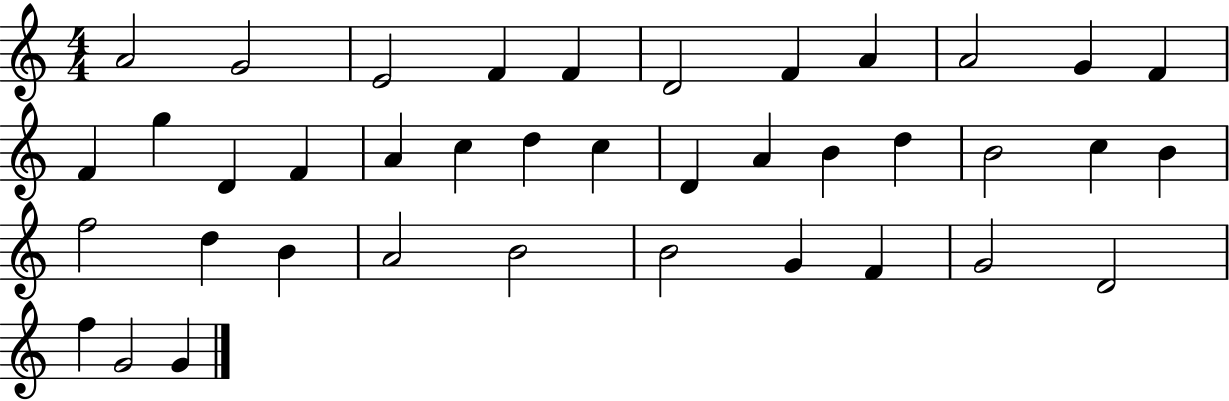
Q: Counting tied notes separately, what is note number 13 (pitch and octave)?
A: G5